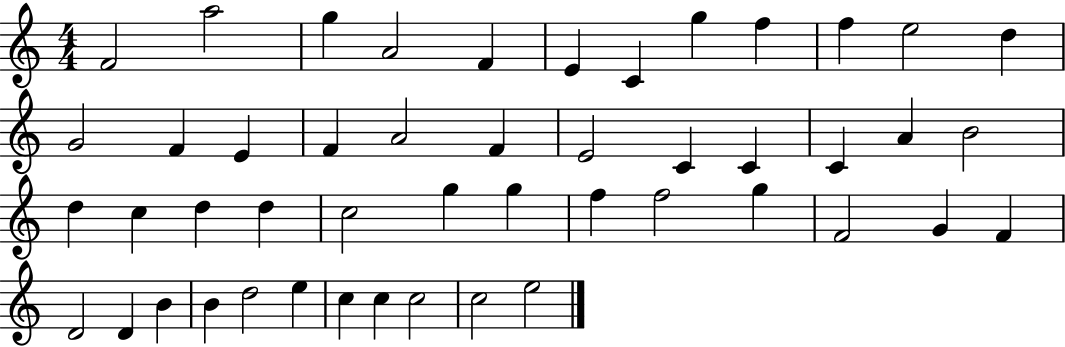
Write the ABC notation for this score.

X:1
T:
M:4/4
L:1/8
K:C
F4 a4 | g2 A4 F2 | E2 C2 g2 f2 | f2 e4 d2 |
G4 F2 E2 | F2 A4 F2 | E4 C2 C2 | C2 A2 B4 |
d2 c2 d2 d2 | c4 g2 g2 | f2 f4 g2 | F4 G2 F2 |
D4 D2 B2 | B2 d4 e2 | c2 c2 c4 | c4 e4 |]